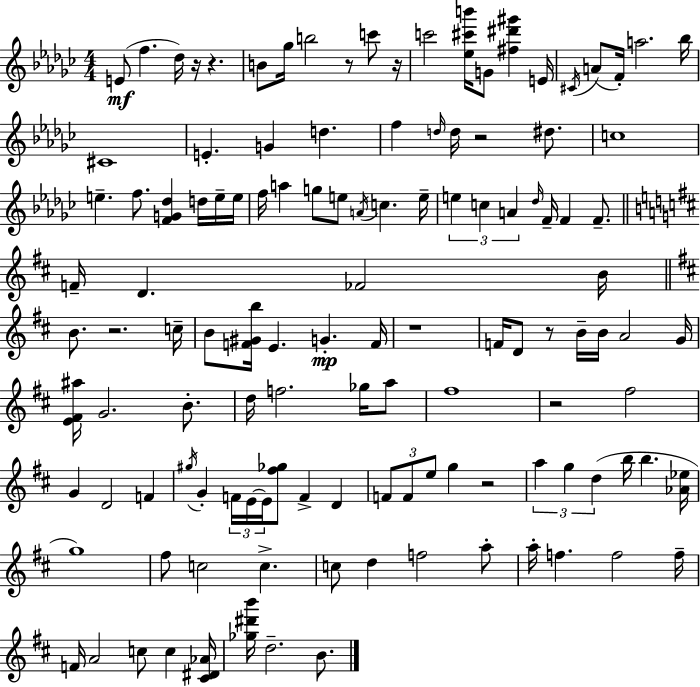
E4/e F5/q. Db5/s R/s R/q. B4/e Gb5/s B5/h R/e C6/e R/s C6/h [Eb5,C#6,B6]/s G4/e [F#5,D#6,G#6]/q E4/s {C#4/s} A4/e F4/s A5/h. Bb5/s C#4/w E4/q. G4/q D5/q. F5/q {D5/s} D5/s R/h D#5/e. C5/w E5/q. F5/e. [F4,G4,Db5]/q D5/s E5/s E5/s F5/s A5/q G5/e E5/e {A4/s} C5/q. E5/s 3(E5/q C5/q A4/q) {Db5/s} F4/s F4/q F4/e. F4/s D4/q. Fb4/h B4/s B4/e. R/h. C5/s B4/e [F4,G#4,B5]/s E4/q. G4/q. F4/s R/w F4/s D4/e R/e B4/s B4/s A4/h G4/s [E4,F#4,A#5]/s G4/h. B4/e. D5/s F5/h. Gb5/s A5/e F#5/w R/h F#5/h G4/q D4/h F4/q {G#5/s} G4/q 3(F4/s E4/s E4/s) [F#5,Gb5]/e F4/q D4/q 3(F4/e F4/e E5/e) G5/q R/h 3(A5/q G5/q D5/q) B5/s B5/q. [Ab4,Eb5]/s G5/w F#5/e C5/h C5/q. C5/e D5/q F5/h A5/e A5/s F5/q. F5/h F5/s F4/s A4/h C5/e C5/q [C#4,D#4,Ab4]/s [Gb5,D#6,B6]/s D5/h. B4/e.